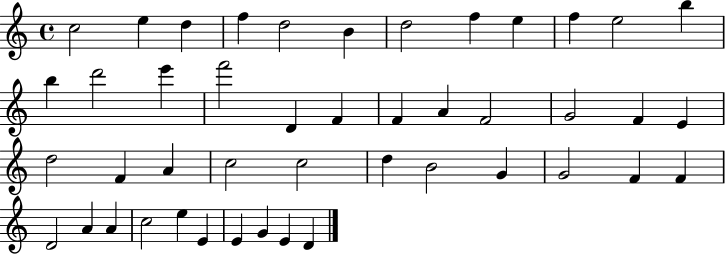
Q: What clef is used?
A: treble